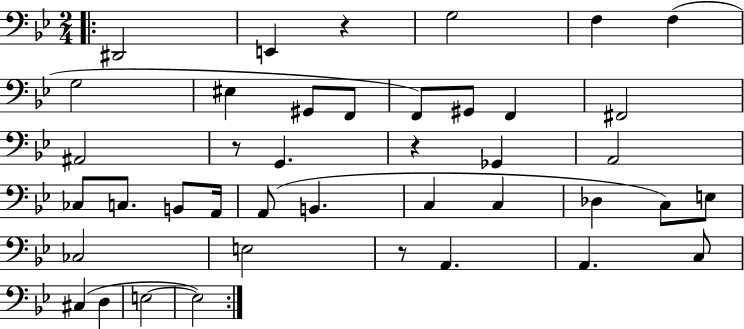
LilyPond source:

{
  \clef bass
  \numericTimeSignature
  \time 2/4
  \key bes \major
  \repeat volta 2 { \bar ".|:" dis,2 | e,4 r4 | g2 | f4 f4( | \break g2 | eis4 gis,8 f,8 | f,8) gis,8 f,4 | fis,2 | \break ais,2 | r8 g,4. | r4 ges,4 | a,2 | \break ces8 c8. b,8 a,16 | a,8( b,4. | c4 c4 | des4 c8) e8 | \break ces2 | e2 | r8 a,4. | a,4. c8 | \break cis4( d4 | e2~ | e2) | }
}